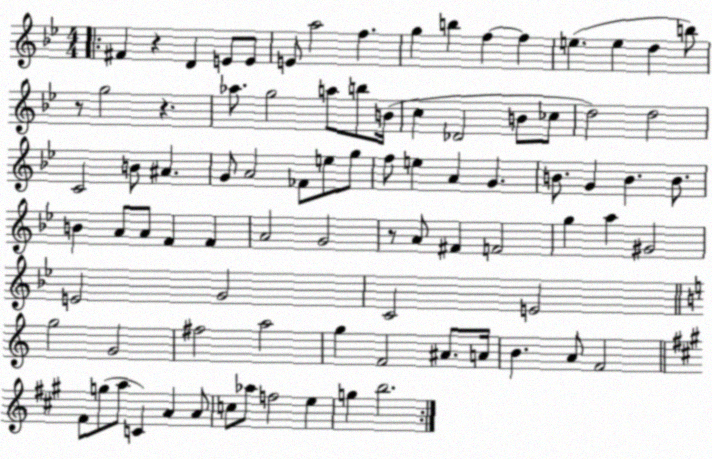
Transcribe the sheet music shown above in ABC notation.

X:1
T:
M:4/4
L:1/8
K:Bb
|: ^F2 z2 D2 =E =E | =E a4 f3 | g2 =b2 f2- f2 | (=e3 =e2 d2 =b) |
z g4 z3 | _a3/2 g4 =a =b (=B/2 | c2 _D4 =B _c | d4) d4 |
C4 =B ^A3 | G A4 _F =e g | f =e2 A2 G3 | =B3/2 G2 =B3 =B3/2 |
=B2 A A F2 F2 | A4 G4 | z A ^F2 =F4 | g2 a2 ^G4 |
=E4 G4 | C4 =E4 ||
K:C
g4 G4 | ^f4 a4 | g2 F4 ^A3/2 =A/2 | B3 A F4 ||
K:A
F (=g a =C2) A2 A | =c _a =f4 e2 | =g2 b6 :|